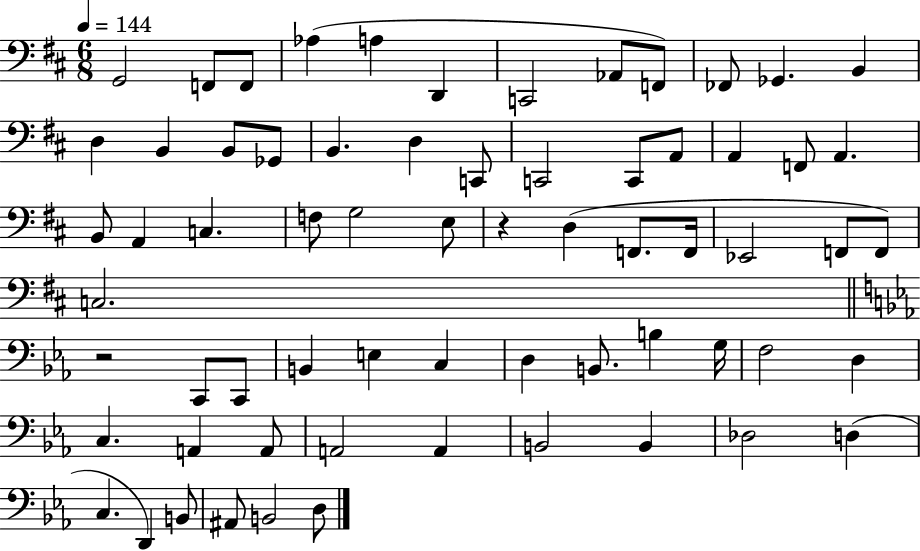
G2/h F2/e F2/e Ab3/q A3/q D2/q C2/h Ab2/e F2/e Fb2/e Gb2/q. B2/q D3/q B2/q B2/e Gb2/e B2/q. D3/q C2/e C2/h C2/e A2/e A2/q F2/e A2/q. B2/e A2/q C3/q. F3/e G3/h E3/e R/q D3/q F2/e. F2/s Eb2/h F2/e F2/e C3/h. R/h C2/e C2/e B2/q E3/q C3/q D3/q B2/e. B3/q G3/s F3/h D3/q C3/q. A2/q A2/e A2/h A2/q B2/h B2/q Db3/h D3/q C3/q. D2/q B2/e A#2/e B2/h D3/e